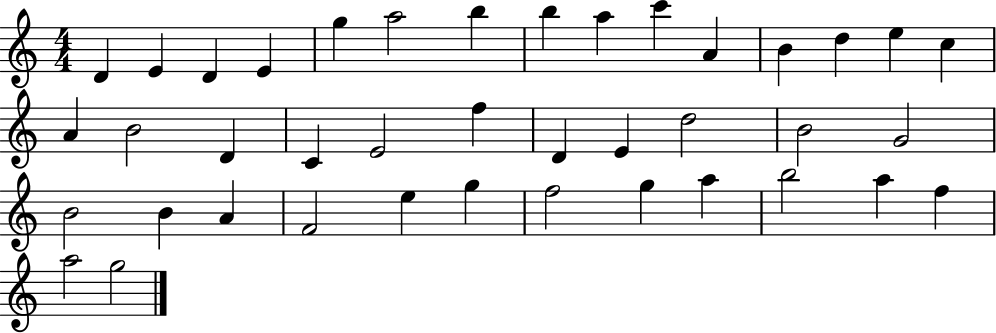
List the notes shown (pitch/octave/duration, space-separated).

D4/q E4/q D4/q E4/q G5/q A5/h B5/q B5/q A5/q C6/q A4/q B4/q D5/q E5/q C5/q A4/q B4/h D4/q C4/q E4/h F5/q D4/q E4/q D5/h B4/h G4/h B4/h B4/q A4/q F4/h E5/q G5/q F5/h G5/q A5/q B5/h A5/q F5/q A5/h G5/h